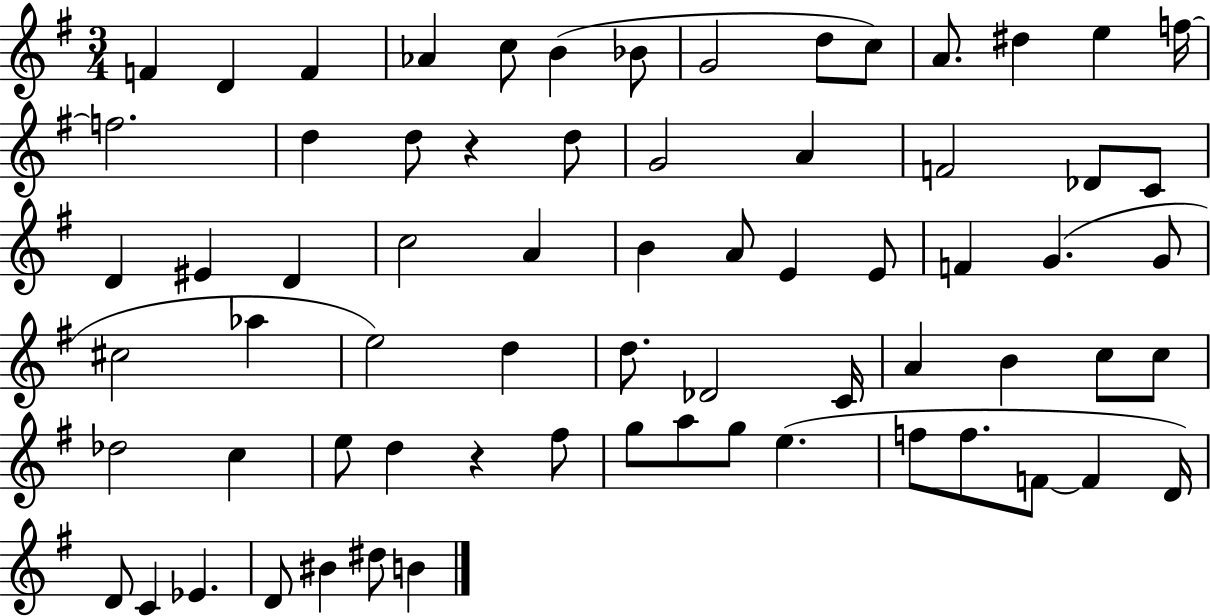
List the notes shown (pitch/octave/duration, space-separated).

F4/q D4/q F4/q Ab4/q C5/e B4/q Bb4/e G4/h D5/e C5/e A4/e. D#5/q E5/q F5/s F5/h. D5/q D5/e R/q D5/e G4/h A4/q F4/h Db4/e C4/e D4/q E#4/q D4/q C5/h A4/q B4/q A4/e E4/q E4/e F4/q G4/q. G4/e C#5/h Ab5/q E5/h D5/q D5/e. Db4/h C4/s A4/q B4/q C5/e C5/e Db5/h C5/q E5/e D5/q R/q F#5/e G5/e A5/e G5/e E5/q. F5/e F5/e. F4/e F4/q D4/s D4/e C4/q Eb4/q. D4/e B#4/q D#5/e B4/q